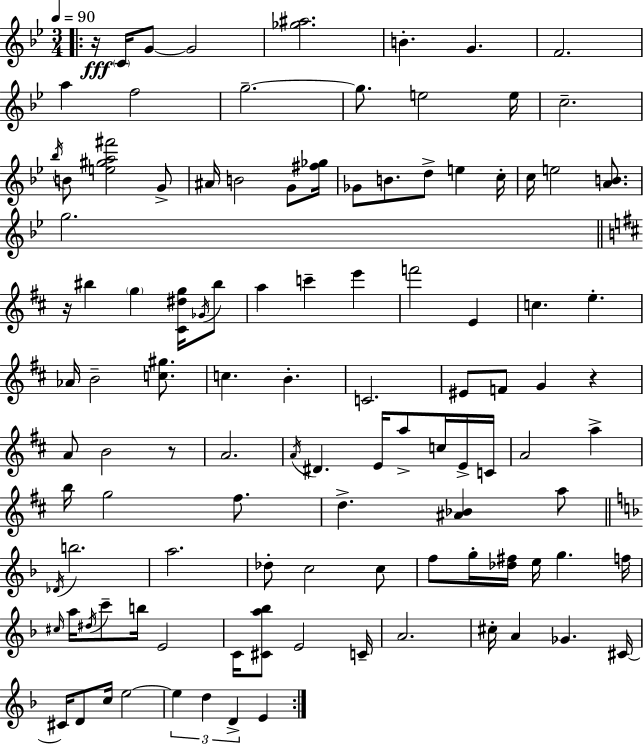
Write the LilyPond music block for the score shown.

{
  \clef treble
  \numericTimeSignature
  \time 3/4
  \key g \minor
  \tempo 4 = 90
  \repeat volta 2 { \bar ".|:" r16\fff \parenthesize c'16 g'8~ g'2 | <ges'' ais''>2. | b'4.-. g'4. | f'2. | \break a''4 f''2 | g''2.--~ | g''8. e''2 e''16 | c''2.-- | \break \acciaccatura { bes''16 } b'8 <e'' gis'' a'' fis'''>2 g'8-> | ais'16 b'2 g'8 <fis'' ges''>16 | ges'8 b'8. d''8-> e''4 c''16-. | c''16 e''2 <a' b'>8. | \break g''2. | \bar "||" \break \key d \major r16 bis''4 \parenthesize g''4 <cis' dis'' g''>16 \acciaccatura { ges'16 } bis''8 | a''4 c'''4-- e'''4 | f'''2 e'4 | c''4. e''4.-. | \break aes'16 b'2-- <c'' gis''>8. | c''4. b'4.-. | c'2. | eis'8 f'8 g'4 r4 | \break a'8 b'2 r8 | a'2. | \acciaccatura { a'16 } dis'4. e'16 a''8-> c''16 e'16-> c'16 | a'2 a''4-> | \break b''16 g''2 fis''8. | d''4.-> <ais' bes'>4 a''8 | \bar "||" \break \key f \major \acciaccatura { des'16 } b''2. | a''2. | des''8-. c''2 c''8 | f''8 g''16-. <des'' fis''>16 e''16 g''4. f''16 | \break \grace { cis''16 } a''16 \acciaccatura { dis''16 } c'''8-- b''16 e'2 | c'16 <cis' a'' bes''>8 e'2 c'16-- | a'2. | cis''16-. a'4 ges'4. cis'16~ | \break cis'16 d'8 c''16 e''2~ | \tuplet 3/2 { e''4 d''4 d'4-> } e'4 | }
}